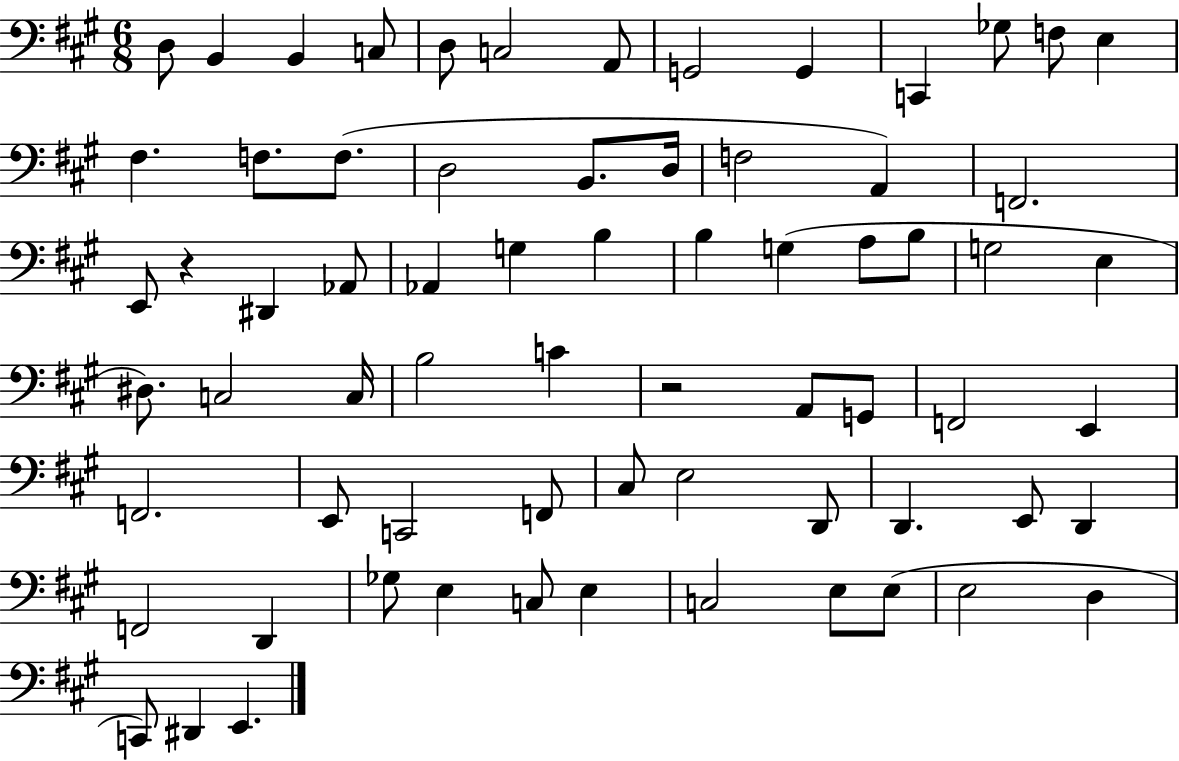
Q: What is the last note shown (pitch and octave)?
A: E2